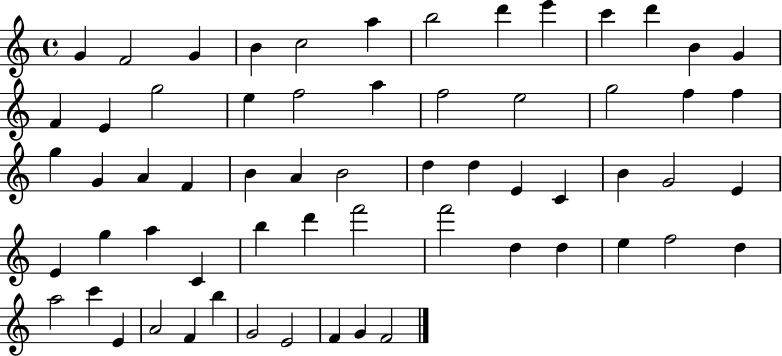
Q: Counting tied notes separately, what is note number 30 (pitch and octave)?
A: A4